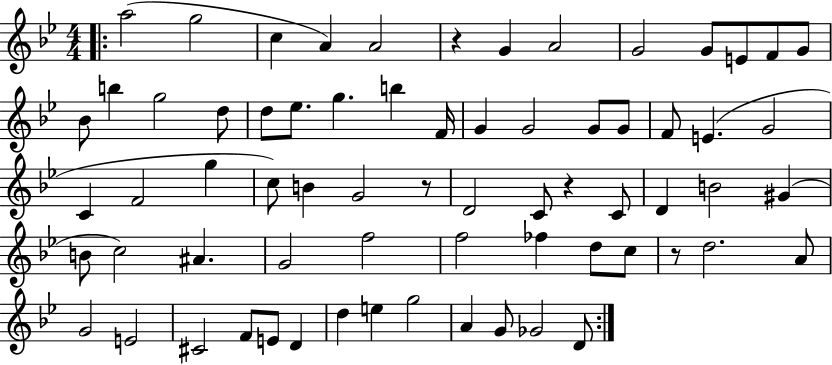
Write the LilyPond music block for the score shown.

{
  \clef treble
  \numericTimeSignature
  \time 4/4
  \key bes \major
  \repeat volta 2 { \bar ".|:" a''2( g''2 | c''4 a'4) a'2 | r4 g'4 a'2 | g'2 g'8 e'8 f'8 g'8 | \break bes'8 b''4 g''2 d''8 | d''8 ees''8. g''4. b''4 f'16 | g'4 g'2 g'8 g'8 | f'8 e'4.( g'2 | \break c'4 f'2 g''4 | c''8) b'4 g'2 r8 | d'2 c'8 r4 c'8 | d'4 b'2 gis'4( | \break b'8 c''2) ais'4. | g'2 f''2 | f''2 fes''4 d''8 c''8 | r8 d''2. a'8 | \break g'2 e'2 | cis'2 f'8 e'8 d'4 | d''4 e''4 g''2 | a'4 g'8 ges'2 d'8 | \break }
}